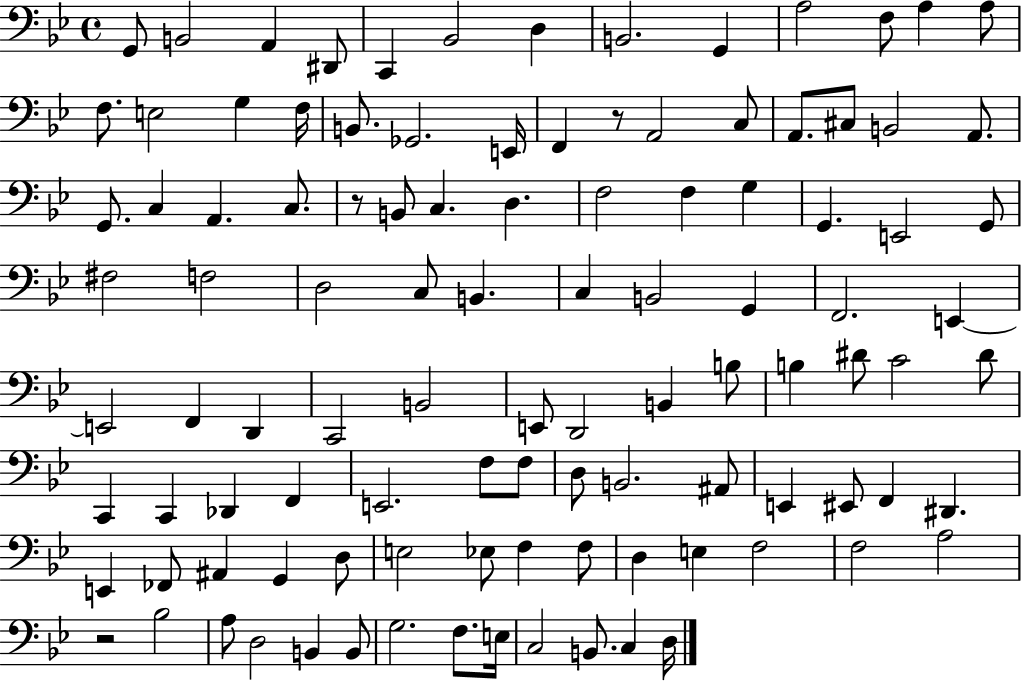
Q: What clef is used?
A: bass